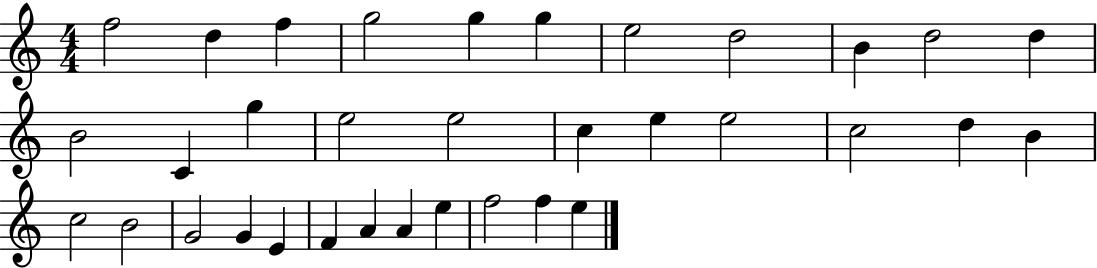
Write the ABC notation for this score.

X:1
T:
M:4/4
L:1/8
K:C
f4 d2 f2 | g4 g2 g2 | e4 d4 | B2 d4 d2 |
B4 C2 g2 | e4 e4 | c2 e2 e4 | c4 d2 B2 |
c4 B4 | G4 G2 E2 | F2 A2 A2 e2 | f4 f2 e2 |]